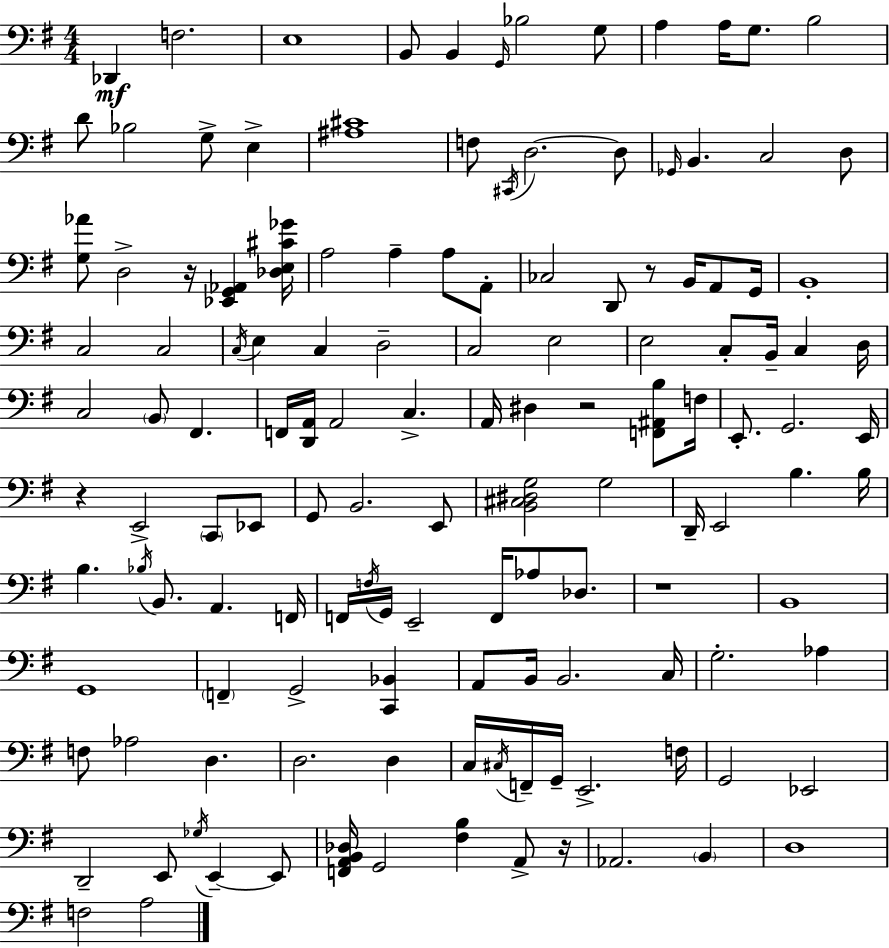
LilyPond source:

{
  \clef bass
  \numericTimeSignature
  \time 4/4
  \key g \major
  des,4\mf f2. | e1 | b,8 b,4 \grace { g,16 } bes2 g8 | a4 a16 g8. b2 | \break d'8 bes2 g8-> e4-> | <ais cis'>1 | f8 \acciaccatura { cis,16 } d2.~ d8 | \grace { ges,16 } b,4. c2 d8 | \break <g aes'>8 d2-> r16 <ees, g, aes,>4 <des e cis' ges'>16 | a2 a4-- a8 a,8-. | ces2 d,8 r8 b,16 a,8 g,16 | b,1-. | \break c2 c2 | \acciaccatura { c16 } e4 c4 d2-- | c2 e2 | e2 c8-. b,16-- c4 d16 | \break c2 \parenthesize b,8 fis,4. | f,16 <d, a,>16 a,2 c4.-> | a,16 dis4 r2 <f, ais, b>8 f16 | e,8.-. g,2. e,16 | \break r4 e,2-> \parenthesize c,8 ees,8 | g,8 b,2. e,8 | <b, cis dis g>2 g2 | d,16-- e,2 b4. b16 | \break b4. \acciaccatura { bes16 } b,8. a,4. f,16 | f,16 \acciaccatura { f16 } g,16 e,2-- f,16 aes8 des8. | r1 | b,1 | \break g,1 | \parenthesize f,4-- g,2-> <c, bes,>4 | a,8 b,16 b,2. c16 | g2.-. aes4 | \break f8 aes2 d4. | d2. d4 | c16 \acciaccatura { cis16 } f,16-- g,16-- e,2.-> f16 | g,2 ees,2 | \break d,2-- e,8 \acciaccatura { ges16 } e,4--~ e,8 | <f, a, b, des>16 g,2 <fis b>4 a,8-> r16 | aes,2. \parenthesize b,4 | d1 | \break f2 a2 | \bar "|."
}